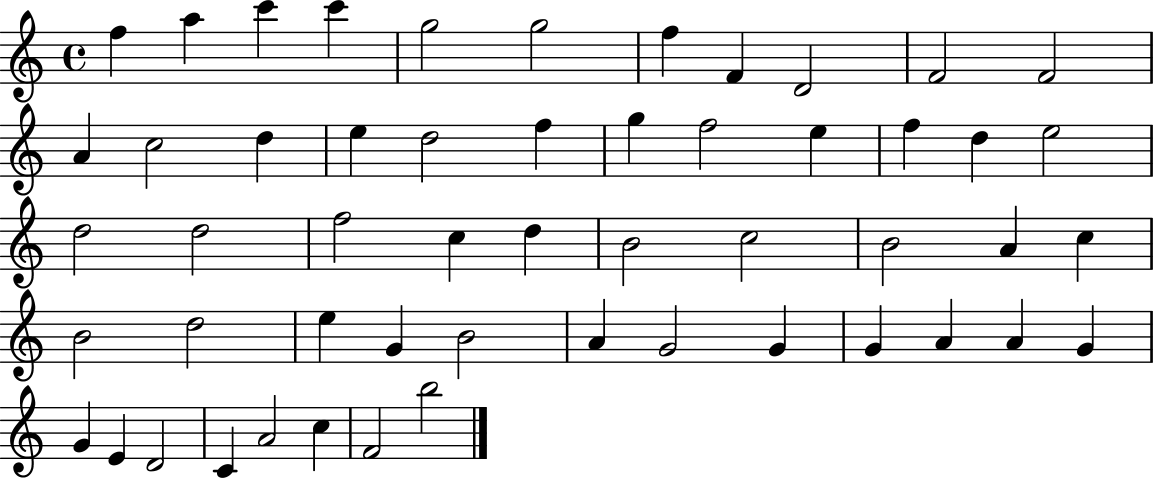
{
  \clef treble
  \time 4/4
  \defaultTimeSignature
  \key c \major
  f''4 a''4 c'''4 c'''4 | g''2 g''2 | f''4 f'4 d'2 | f'2 f'2 | \break a'4 c''2 d''4 | e''4 d''2 f''4 | g''4 f''2 e''4 | f''4 d''4 e''2 | \break d''2 d''2 | f''2 c''4 d''4 | b'2 c''2 | b'2 a'4 c''4 | \break b'2 d''2 | e''4 g'4 b'2 | a'4 g'2 g'4 | g'4 a'4 a'4 g'4 | \break g'4 e'4 d'2 | c'4 a'2 c''4 | f'2 b''2 | \bar "|."
}